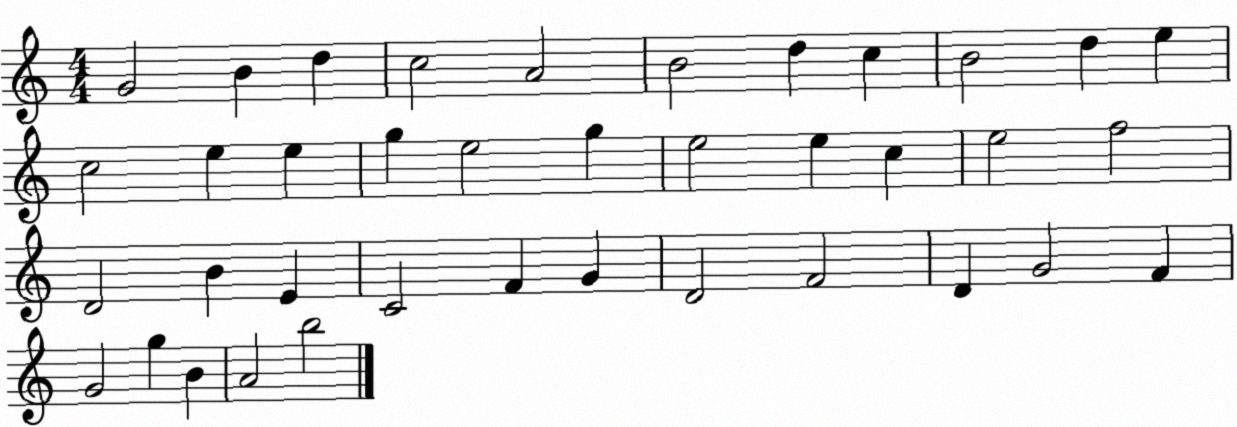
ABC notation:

X:1
T:
M:4/4
L:1/8
K:C
G4 B2 d2 | c4 A4 | B4 d2 c2 | B4 d2 e2 |
c4 e2 e2 | g2 e4 g2 | e4 e2 c2 | e4 f4 |
D4 B2 E2 | C4 F2 G2 | D4 F4 | D2 G4 F2 |
G4 g2 B2 | A4 b4 |]